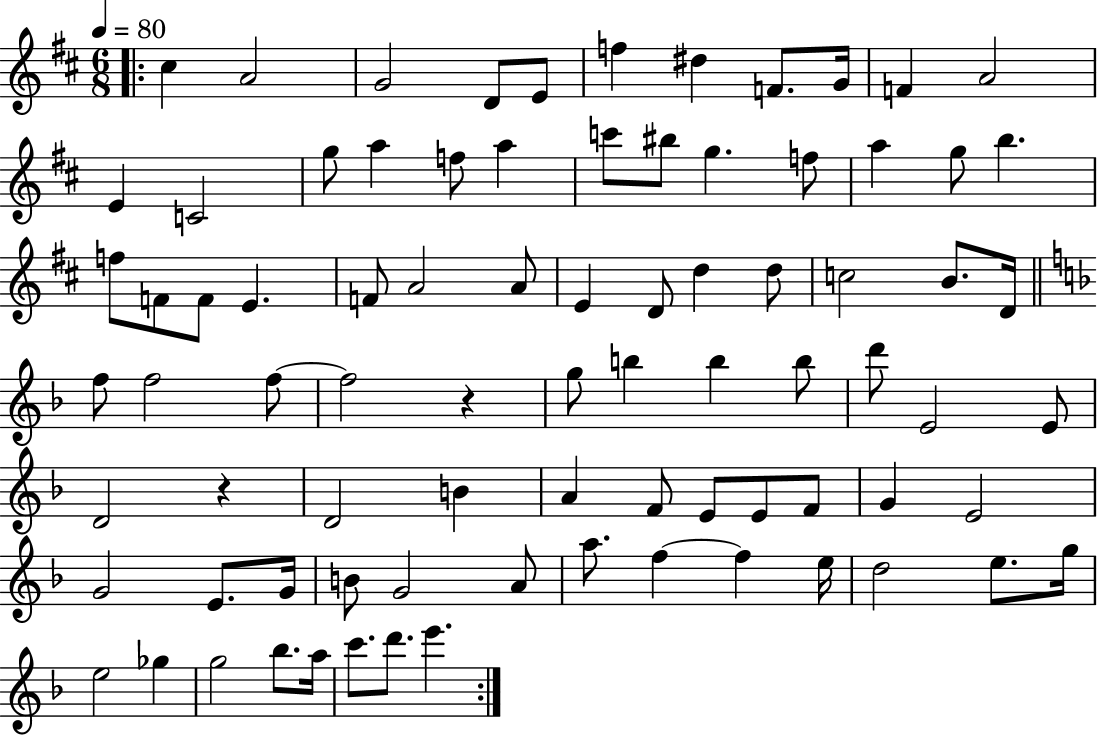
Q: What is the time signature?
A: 6/8